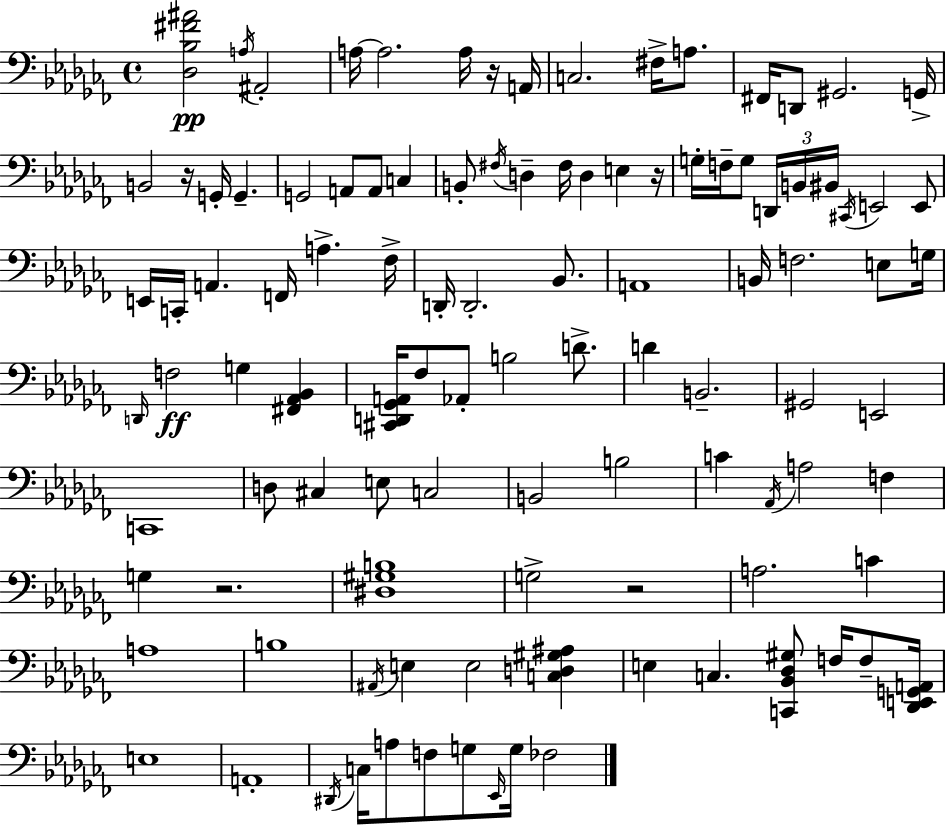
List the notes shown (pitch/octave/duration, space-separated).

[Db3,Bb3,F#4,A#4]/h {A3/s} A#2/h A3/s A3/h. A3/s R/s A2/s C3/h. F#3/s A3/e. F#2/s D2/e G#2/h. G2/s B2/h R/s G2/s G2/q. G2/h A2/e A2/e C3/q B2/e {F#3/s} D3/q F#3/s D3/q E3/q R/s G3/s F3/s G3/e 3(D2/s B2/s B#2/s) {C#2/s} E2/h E2/e E2/s C2/s A2/q. F2/s A3/q. Fb3/s D2/s D2/h. Bb2/e. A2/w B2/s F3/h. E3/e G3/s {D2/s} F3/h G3/q [F#2,Ab2,Bb2]/q [C#2,D2,Gb2,A2]/s Fb3/e Ab2/e B3/h D4/e. D4/q B2/h. G#2/h E2/h C2/w D3/e C#3/q E3/e C3/h B2/h B3/h C4/q {Ab2/s} A3/h F3/q G3/q R/h. [D#3,G#3,B3]/w G3/h R/h A3/h. C4/q A3/w B3/w {A#2/s} E3/q E3/h [C3,D3,G#3,A#3]/q E3/q C3/q. [C2,Bb2,Db3,G#3]/e F3/s F3/e [Db2,E2,G2,A2]/s E3/w A2/w {D#2/s} C3/s A3/e F3/e G3/e {Eb2/s} G3/s Fb3/h